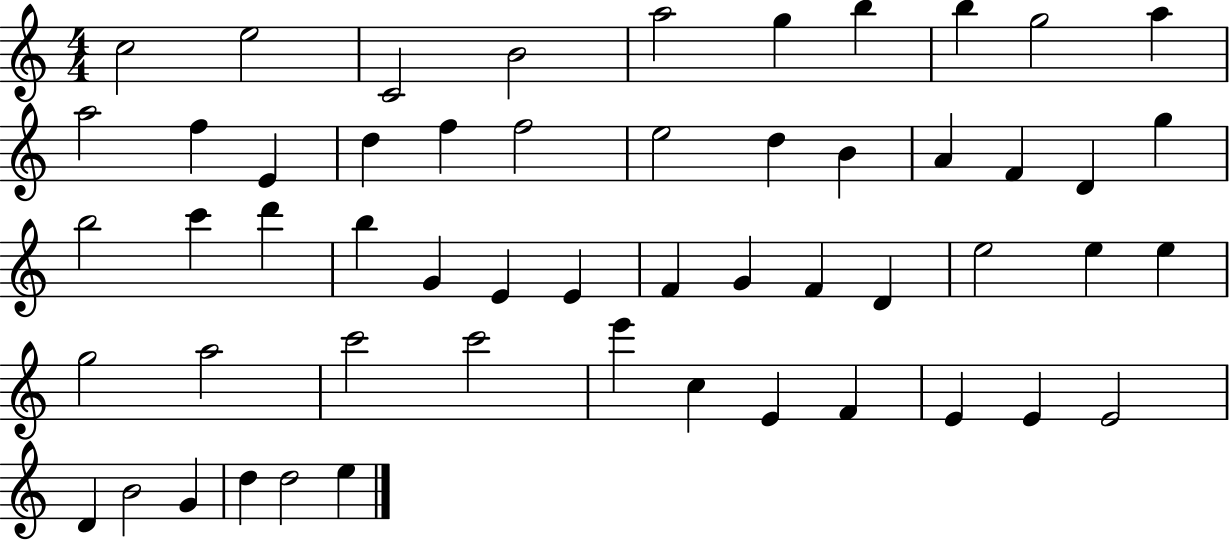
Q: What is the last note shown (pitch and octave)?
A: E5